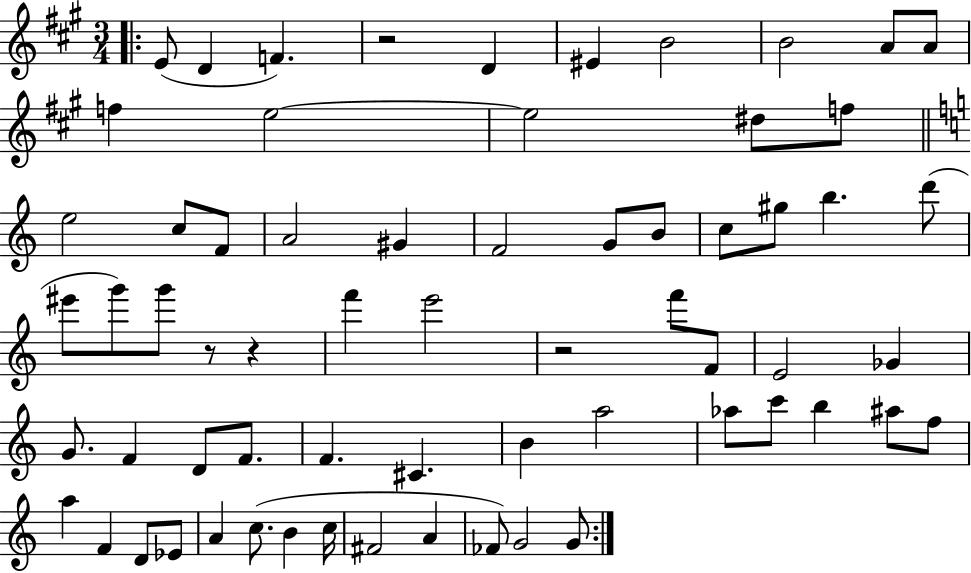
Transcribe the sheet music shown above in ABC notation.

X:1
T:
M:3/4
L:1/8
K:A
|: (E D2 =F3) | z4 D2 | ^E2 B4 | B4 A A |
=f2 e4- | e4 ^d =f ||
K:C
e4 c F | A4 ^G2 | F4 G B | c ^g b3 (d' |
^e' g') g' z z2 | f'2 e'4 | z4 f' F | E4 _G2 |
G3/2 F2 D F3/2 | F3 ^C3 | B2 a4 | _a c' b2 ^a f |
a2 F2 D _E | A2 (c3/2 B2 c/2 | ^F4 A2 | _F) G4 G :|